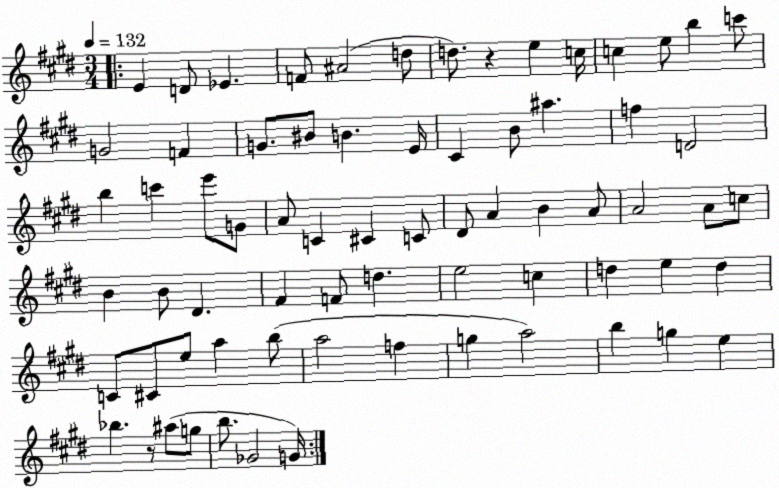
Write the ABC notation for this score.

X:1
T:
M:3/4
L:1/8
Q:1/4=132
K:E
|: E2 =D _E3 | =F (^A4 =d | =d3/2) z2 e2 =c/2 | =c2 e b2 =c' |
=G4 =F2 | =G3/2 ^B =B3 E/2 | C2 B ^a3 | =f2 =D4 |
b2 =c'2 e' =G | A =C2 ^C2 =C | D A2 B2 A | A4 A =c |
B2 B D3 | F2 =F =d3 | e4 =c2 | =d2 e2 =d2 |
=C ^C e a2 (b | a4 =f2 | =g2 a4) | b2 =g2 e2 |
_b3 z (^a =g | b3/2 _G4 =G/2) :|